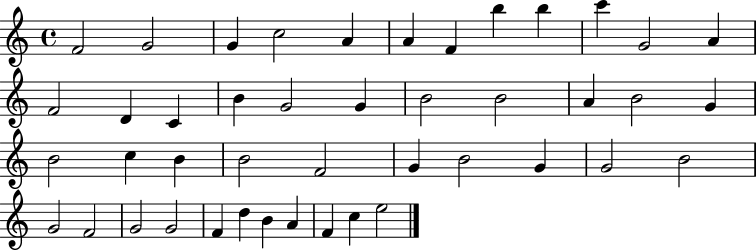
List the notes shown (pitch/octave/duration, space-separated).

F4/h G4/h G4/q C5/h A4/q A4/q F4/q B5/q B5/q C6/q G4/h A4/q F4/h D4/q C4/q B4/q G4/h G4/q B4/h B4/h A4/q B4/h G4/q B4/h C5/q B4/q B4/h F4/h G4/q B4/h G4/q G4/h B4/h G4/h F4/h G4/h G4/h F4/q D5/q B4/q A4/q F4/q C5/q E5/h